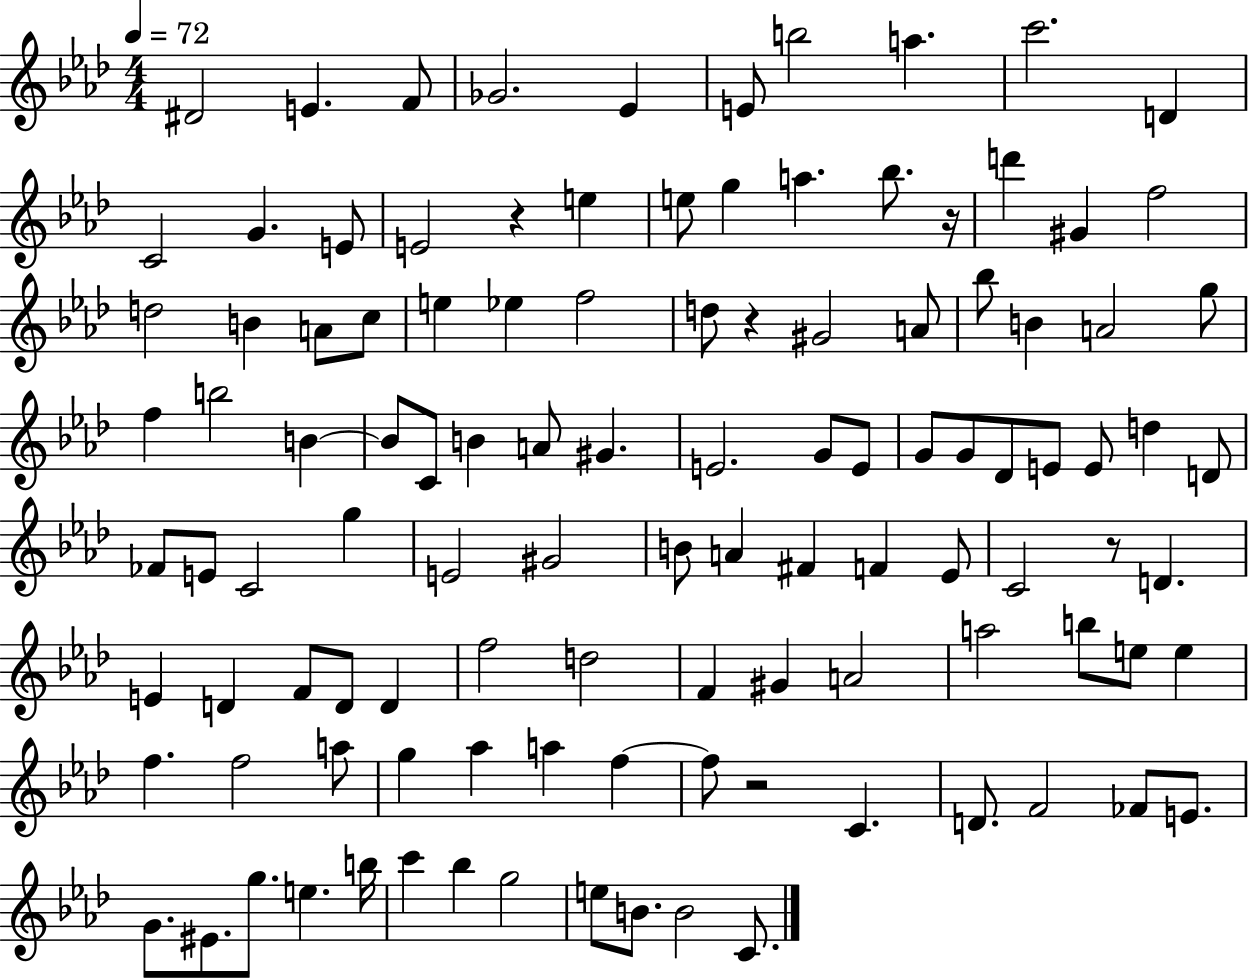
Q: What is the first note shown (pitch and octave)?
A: D#4